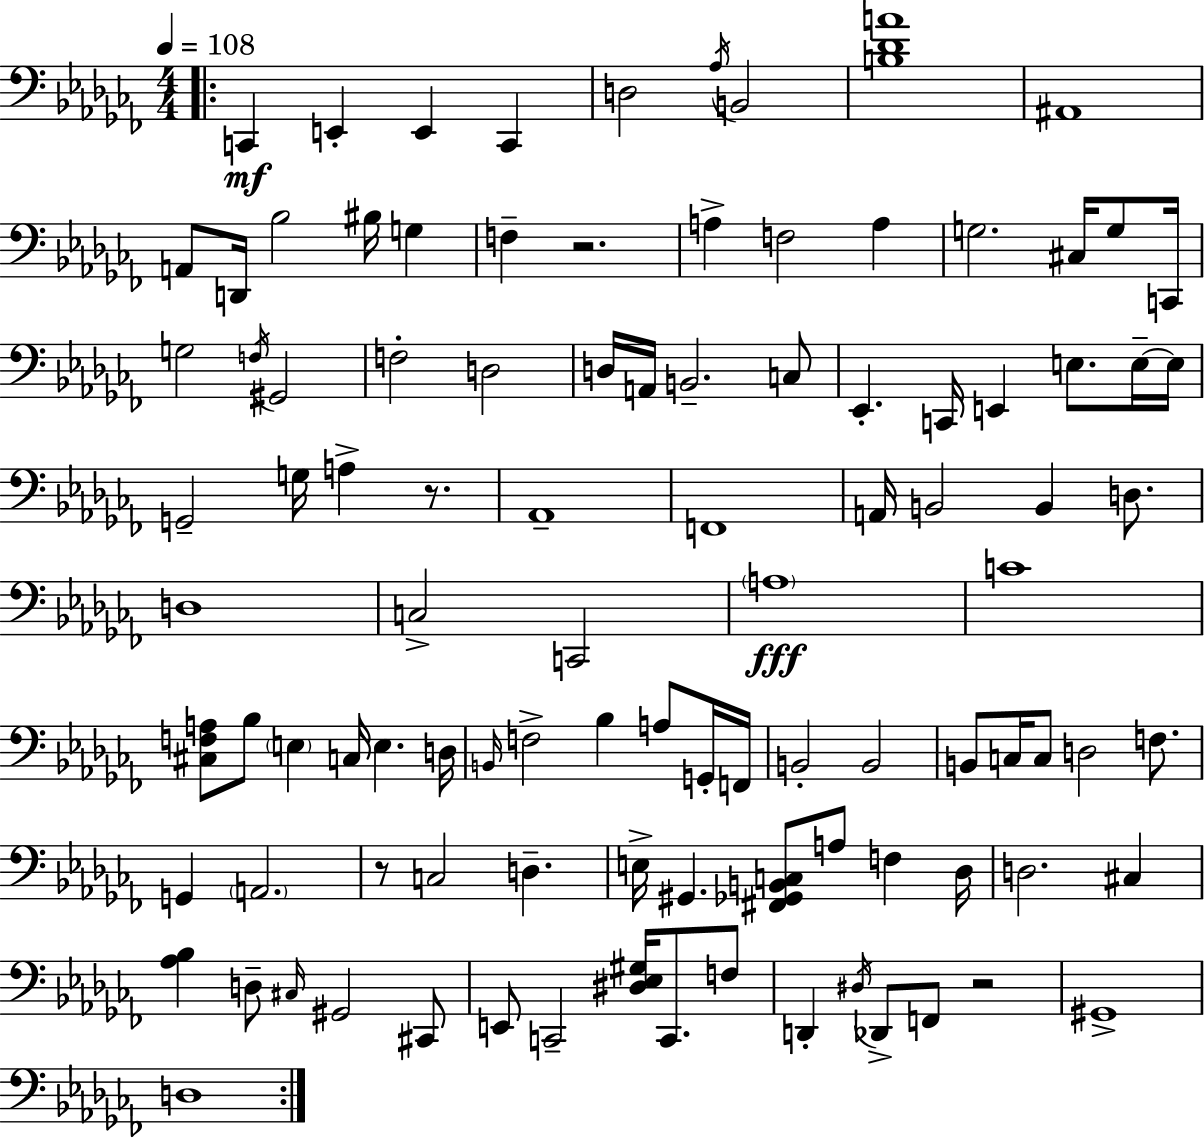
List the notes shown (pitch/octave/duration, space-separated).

C2/q E2/q E2/q C2/q D3/h {Ab3/s} B2/h [B3,Db4,A4]/w A#2/w A2/e D2/s Bb3/h B#3/s G3/q F3/q R/h. A3/q F3/h A3/q G3/h. C#3/s G3/e C2/s G3/h {F3/s} G#2/h F3/h D3/h D3/s A2/s B2/h. C3/e Eb2/q. C2/s E2/q E3/e. E3/s E3/s G2/h G3/s A3/q R/e. Ab2/w F2/w A2/s B2/h B2/q D3/e. D3/w C3/h C2/h A3/w C4/w [C#3,F3,A3]/e Bb3/e E3/q C3/s E3/q. D3/s {B2/s} F3/h Bb3/q A3/e G2/s F2/s B2/h B2/h B2/e C3/s C3/e D3/h F3/e. G2/q A2/h. R/e C3/h D3/q. E3/s G#2/q. [F#2,Gb2,B2,C3]/e A3/e F3/q Db3/s D3/h. C#3/q [Ab3,Bb3]/q D3/e {C#3/s} G#2/h C#2/e E2/e C2/h [D#3,Eb3,G#3]/s C2/e. F3/e D2/q {D#3/s} Db2/e F2/e R/h G#2/w D3/w